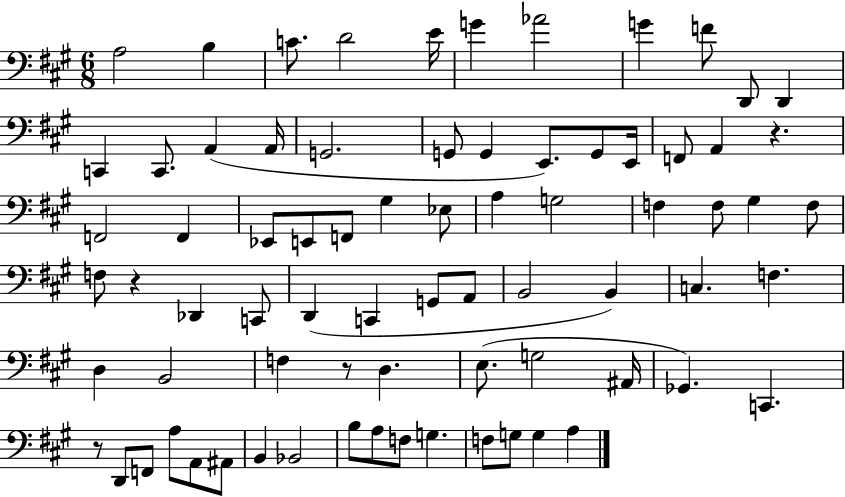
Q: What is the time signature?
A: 6/8